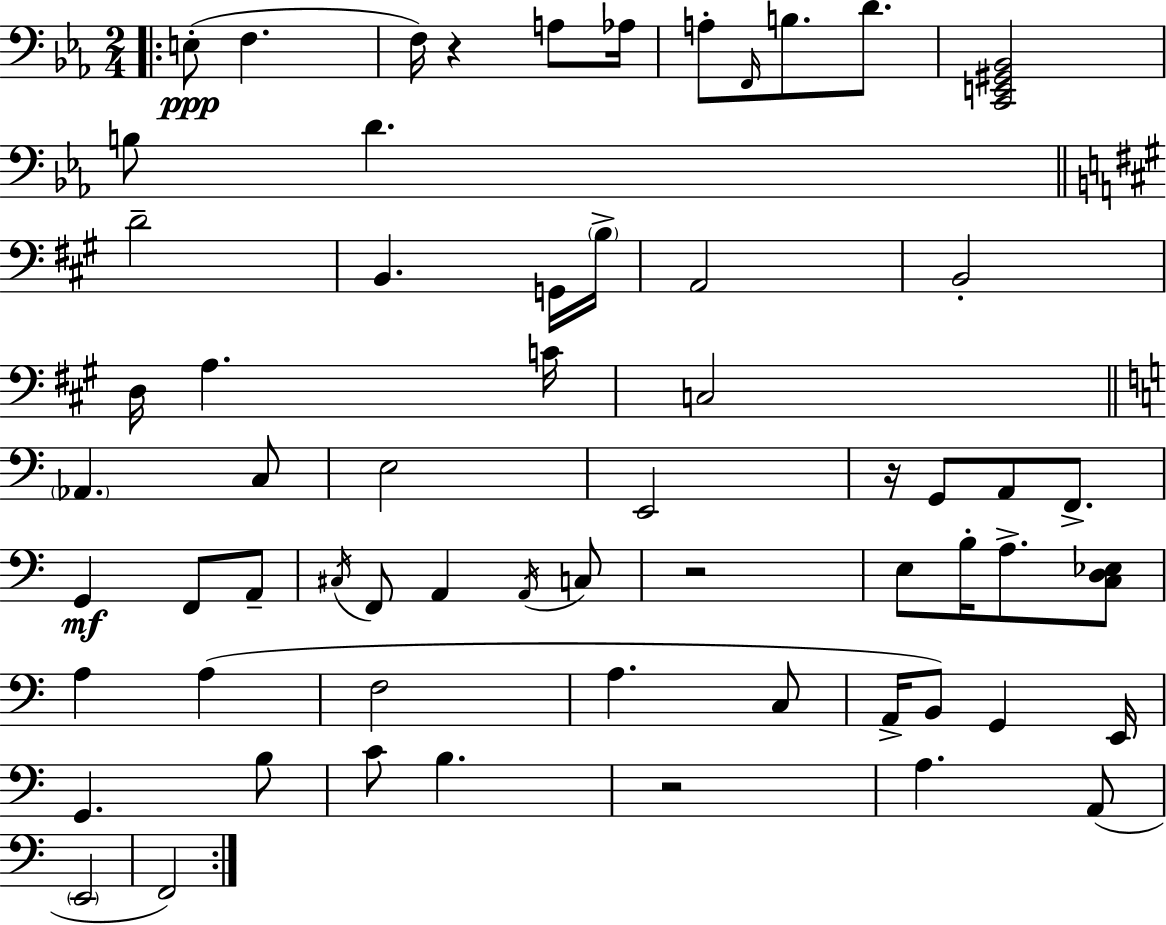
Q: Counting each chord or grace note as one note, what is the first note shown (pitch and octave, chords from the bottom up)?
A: E3